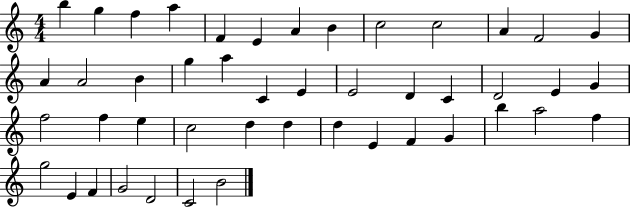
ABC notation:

X:1
T:
M:4/4
L:1/8
K:C
b2 g2 f2 a2 | F2 E2 A2 B2 | c4 c4 | A2 F4 G2 |
A2 A4 B2 | g2 a2 C2 E2 | E4 D2 C2 | D4 E2 G2 |
f4 f2 e2 | c4 d2 d2 | d2 E2 F2 G2 | b2 a4 f2 |
g4 E2 F2 | G4 D4 | C4 B4 |]